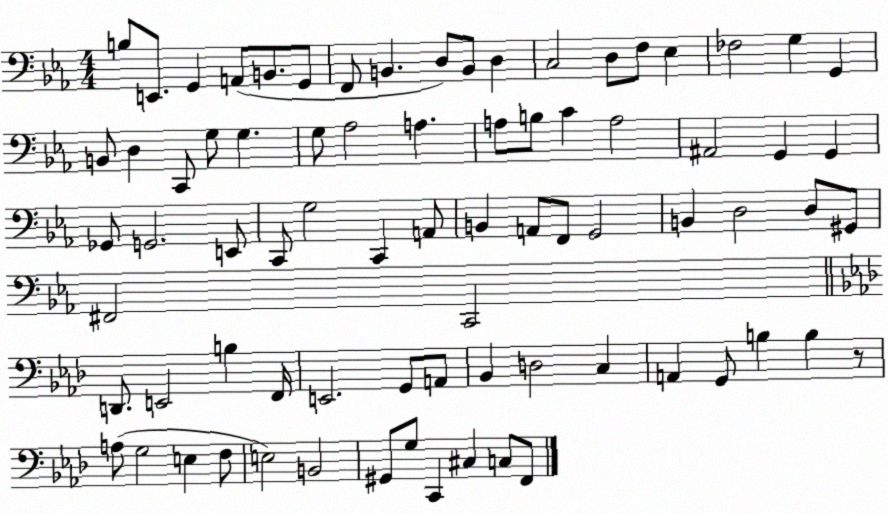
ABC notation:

X:1
T:
M:4/4
L:1/8
K:Eb clef=bass
=B, =E,,3/2 G,,2 (=A,, =B,,3/2 G,, | F,, =B,,3 D,) =B,, D,2 | C,4 D, F, E,2 | _F,4 G,2 G,,2 |
=B,, D,2 C,, G, G,3 | G, A,4 =A,3 | =A, =B, C2 =A,4 | ^A,,4 G,,2 G,,2 |
_G,, =G,,6 =E,, | C,, G,4 C,,2 =A,, | =B,,2 =A,, F,, G,,4 | =B,,2 D,4 D, ^G,, |
^F,,4 C,,4 ||
K:Fm clef=bass
=D,,3/2 =E,,4 =B,2 F,,/2 | =E,,6 G,, =A,, | B,,2 =D,4 C,2 | =A,,2 G,, =B,2 =B,2 z |
(=A, G,4 =E,2 F, | =E,4) =B,,4 | ^G,, =G, C,,2 ^C,2 =C, F,, |]